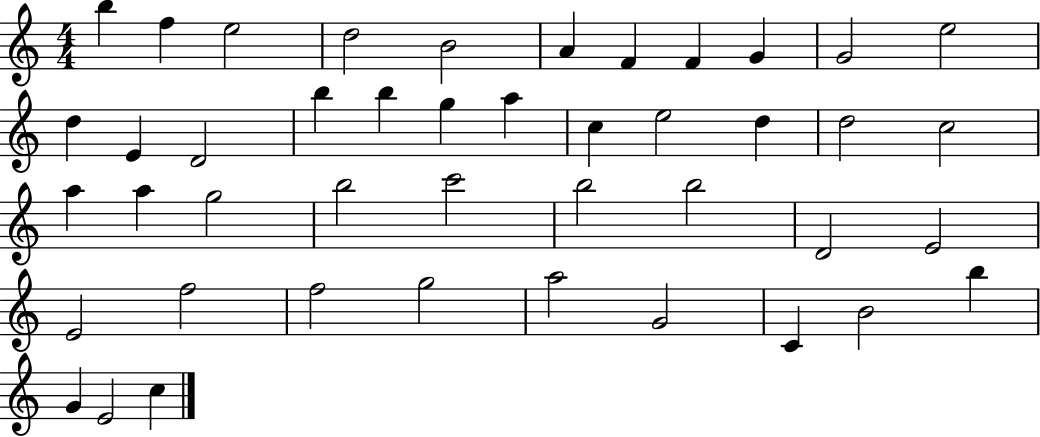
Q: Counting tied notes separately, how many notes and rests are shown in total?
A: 44